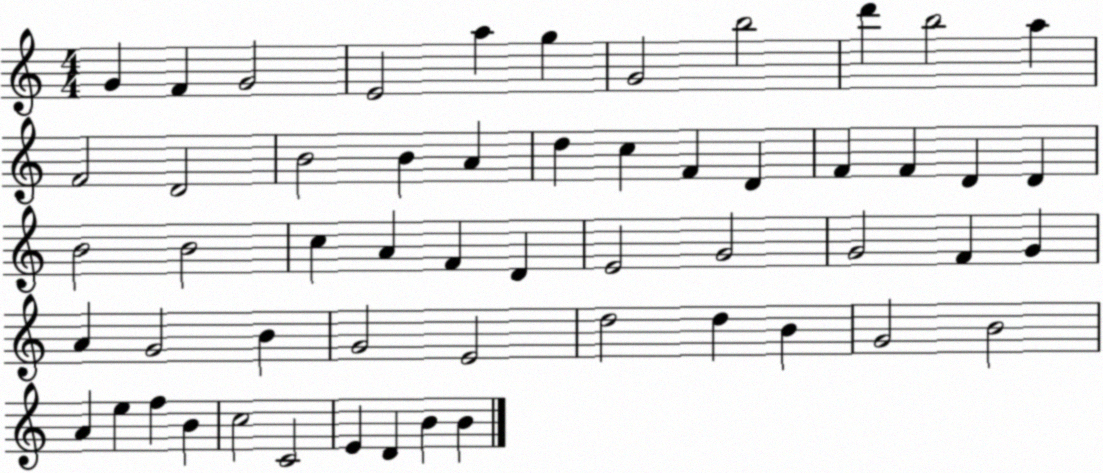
X:1
T:
M:4/4
L:1/8
K:C
G2 F2 G4 | E4 a2 g2 | G4 b4 | d'2 b4 a2 |
F4 D4 | B4 B2 A2 | d2 c2 F2 D2 | F2 F2 D2 D2 |
B4 B4 | c2 A2 F2 D2 | E4 G4 | G4 F2 G2 |
A2 G4 B2 | G4 E4 | d4 d2 B2 | G4 B4 |
A2 e2 f2 B2 | c4 C4 | E2 D2 B2 B2 |]